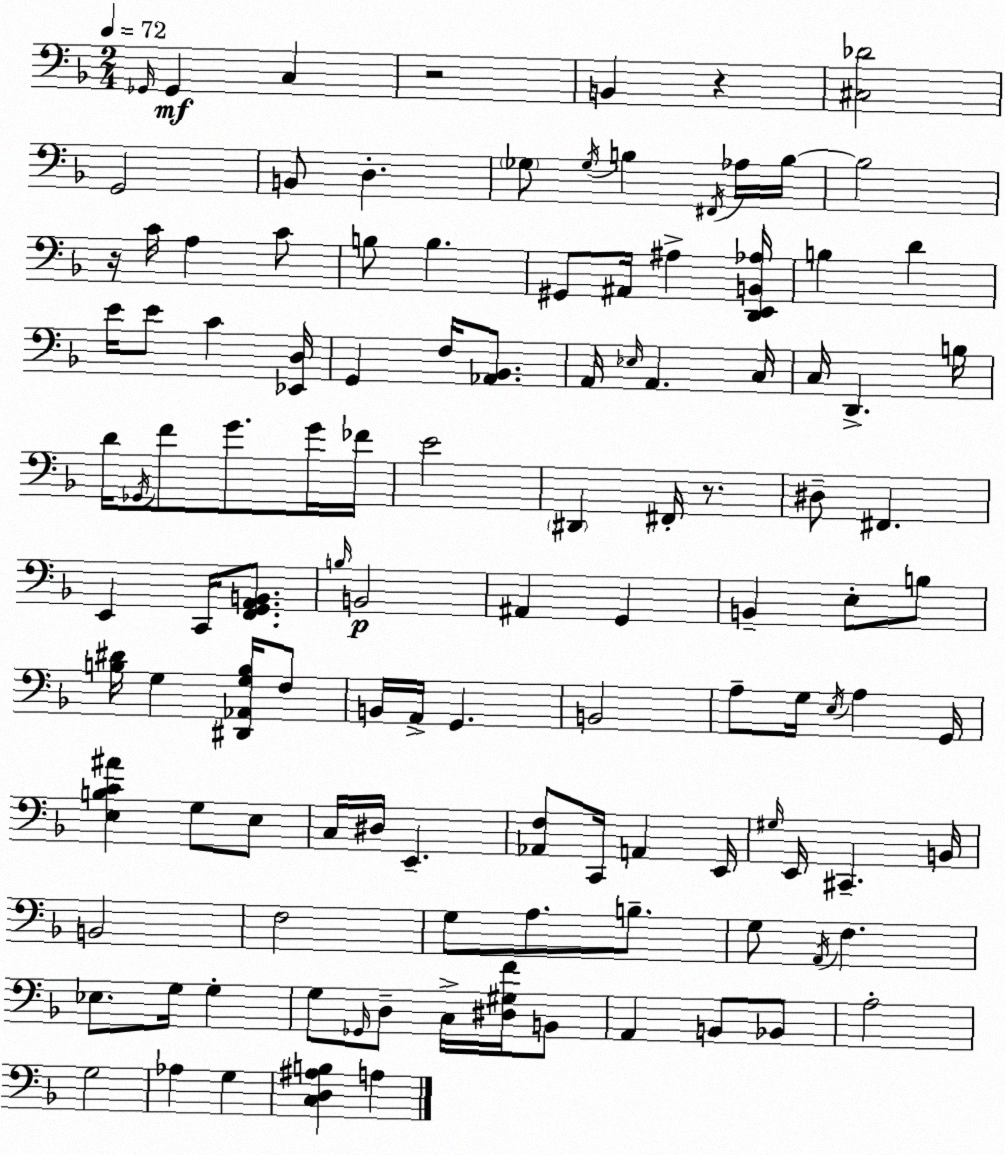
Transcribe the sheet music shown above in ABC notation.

X:1
T:
M:2/4
L:1/8
Q:1/4=72
K:Dm clef=bass
{_G,,/2} !mf!_G,,2 C,2 | z4 | =B,,2 z2 | [^C,_D]4 |
G,,4 | =B,, .D,3 | _G, {/_G,/2} =B,2 {/^F,,/2} _A,/2 =B,/2- | =B,4 |
z/2 C/2 A,2 C | =B, =B,3 | ^G,, ^A,,/2 !accent!^A,2 [D,,E,,=B,,_A,]/2 | =B,2 D2 |
E/2 E C2 [_E,,D,]/2 | G,,2 F,/2 [_A,,B,,]3/2 | A,,/2 {_E,/2} A,,3 C,/2 | C,/2 !accent!D,,3 =B,/2 |
D/2 {/_G,,/2} F =G3/2 =G/2 _F/2 | E4 | ^D,,2 .^F,,/2 z3/2 | !tenuto!^D, ^F,,3 |
E,,2 C,,/2 [F,,G,,A,,=B,,]3/2 | {=B,/2} !p!=B,,4 | ^A,,2 G,,2 | !tenuto!=B,,2 .E, =B, |
[=B,^D]/2 G,2 [^D,,_A,,G,=B,]/2 F, | =B,,/2 !accent!A,,/2 G,,3 | =B,,4 | !tenuto!A, G,/2 {/E,/2} A,2 G,,/2 |
[E,=B,C^A]2 G, E, | C,/2 ^D,/2 !tenuto!E,,3 | [_A,,F,] C,,/2 =A,,2 E,,/2 | {^G,/2} E,,/2 !tenuto!^C,,3 =B,,/2 |
=B,,4 | F,4 | G, A,3/2 !tenuto!=B,3/2 | G, {/A,,/2} F,3 |
_E,3/2 G,/2 .G,2 | G, {_G,,/2} !tenuto!D, !accent!C,/2 [^D,^G,F]/2 =B,, | A,,2 =B,, _B,, | .A,4 |
G,4 | _A,2 G,2 | [C,D,^A,=B,]2 =A,2 |]